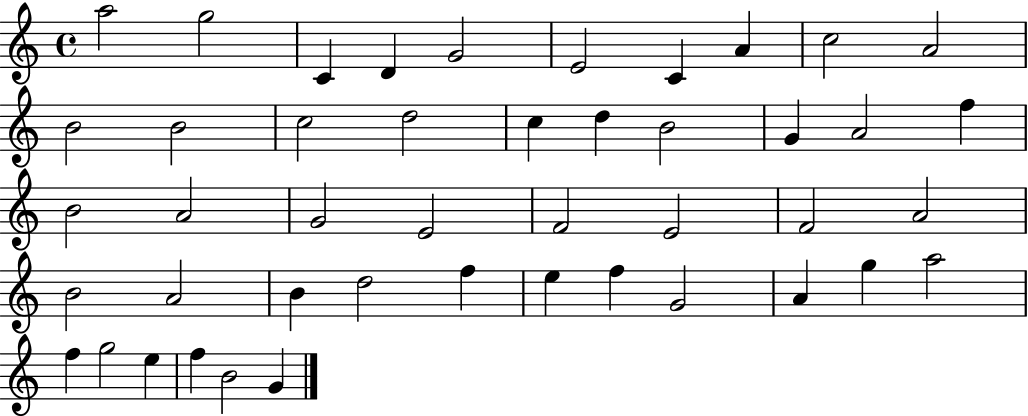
X:1
T:
M:C
L:1/8
K:C
a4 g4 | C2 D2 G4 | E4 C2 A2 | c4 A4 |
B4 B4 | c4 d4 | c2 d2 B4 | G2 A4 f2 |
B4 A4 | G4 E4 | F4 E4 | F4 A4 |
B4 A4 | B2 d4 f2 | e2 f2 G4 | A2 g2 a4 |
f2 g4 e2 | f2 B4 G2 |]